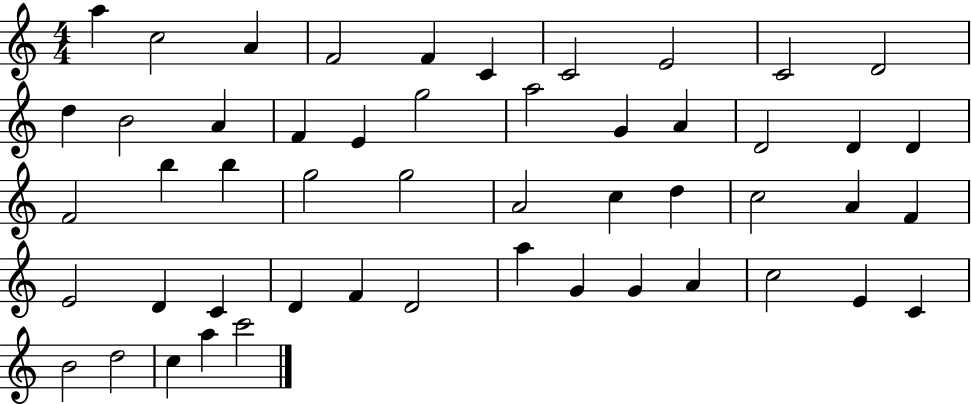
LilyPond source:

{
  \clef treble
  \numericTimeSignature
  \time 4/4
  \key c \major
  a''4 c''2 a'4 | f'2 f'4 c'4 | c'2 e'2 | c'2 d'2 | \break d''4 b'2 a'4 | f'4 e'4 g''2 | a''2 g'4 a'4 | d'2 d'4 d'4 | \break f'2 b''4 b''4 | g''2 g''2 | a'2 c''4 d''4 | c''2 a'4 f'4 | \break e'2 d'4 c'4 | d'4 f'4 d'2 | a''4 g'4 g'4 a'4 | c''2 e'4 c'4 | \break b'2 d''2 | c''4 a''4 c'''2 | \bar "|."
}